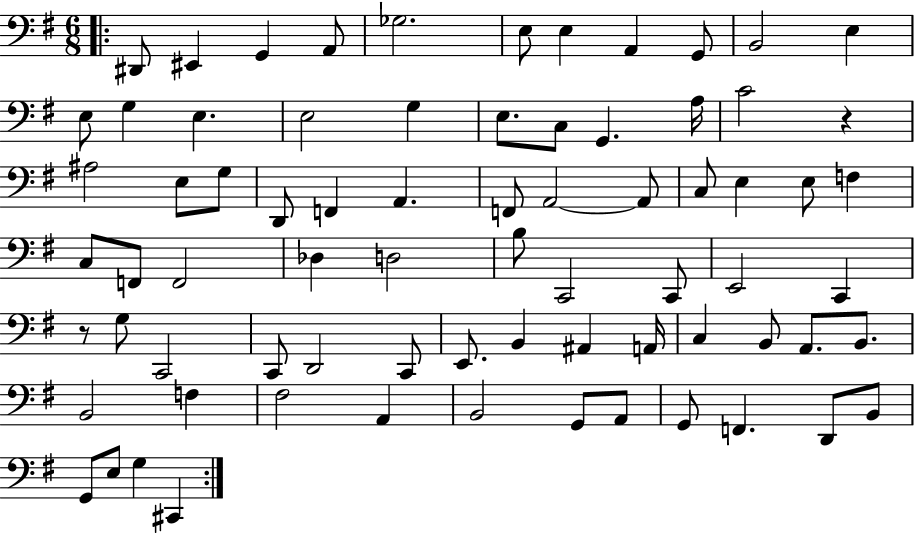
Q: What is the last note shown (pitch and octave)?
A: C#2